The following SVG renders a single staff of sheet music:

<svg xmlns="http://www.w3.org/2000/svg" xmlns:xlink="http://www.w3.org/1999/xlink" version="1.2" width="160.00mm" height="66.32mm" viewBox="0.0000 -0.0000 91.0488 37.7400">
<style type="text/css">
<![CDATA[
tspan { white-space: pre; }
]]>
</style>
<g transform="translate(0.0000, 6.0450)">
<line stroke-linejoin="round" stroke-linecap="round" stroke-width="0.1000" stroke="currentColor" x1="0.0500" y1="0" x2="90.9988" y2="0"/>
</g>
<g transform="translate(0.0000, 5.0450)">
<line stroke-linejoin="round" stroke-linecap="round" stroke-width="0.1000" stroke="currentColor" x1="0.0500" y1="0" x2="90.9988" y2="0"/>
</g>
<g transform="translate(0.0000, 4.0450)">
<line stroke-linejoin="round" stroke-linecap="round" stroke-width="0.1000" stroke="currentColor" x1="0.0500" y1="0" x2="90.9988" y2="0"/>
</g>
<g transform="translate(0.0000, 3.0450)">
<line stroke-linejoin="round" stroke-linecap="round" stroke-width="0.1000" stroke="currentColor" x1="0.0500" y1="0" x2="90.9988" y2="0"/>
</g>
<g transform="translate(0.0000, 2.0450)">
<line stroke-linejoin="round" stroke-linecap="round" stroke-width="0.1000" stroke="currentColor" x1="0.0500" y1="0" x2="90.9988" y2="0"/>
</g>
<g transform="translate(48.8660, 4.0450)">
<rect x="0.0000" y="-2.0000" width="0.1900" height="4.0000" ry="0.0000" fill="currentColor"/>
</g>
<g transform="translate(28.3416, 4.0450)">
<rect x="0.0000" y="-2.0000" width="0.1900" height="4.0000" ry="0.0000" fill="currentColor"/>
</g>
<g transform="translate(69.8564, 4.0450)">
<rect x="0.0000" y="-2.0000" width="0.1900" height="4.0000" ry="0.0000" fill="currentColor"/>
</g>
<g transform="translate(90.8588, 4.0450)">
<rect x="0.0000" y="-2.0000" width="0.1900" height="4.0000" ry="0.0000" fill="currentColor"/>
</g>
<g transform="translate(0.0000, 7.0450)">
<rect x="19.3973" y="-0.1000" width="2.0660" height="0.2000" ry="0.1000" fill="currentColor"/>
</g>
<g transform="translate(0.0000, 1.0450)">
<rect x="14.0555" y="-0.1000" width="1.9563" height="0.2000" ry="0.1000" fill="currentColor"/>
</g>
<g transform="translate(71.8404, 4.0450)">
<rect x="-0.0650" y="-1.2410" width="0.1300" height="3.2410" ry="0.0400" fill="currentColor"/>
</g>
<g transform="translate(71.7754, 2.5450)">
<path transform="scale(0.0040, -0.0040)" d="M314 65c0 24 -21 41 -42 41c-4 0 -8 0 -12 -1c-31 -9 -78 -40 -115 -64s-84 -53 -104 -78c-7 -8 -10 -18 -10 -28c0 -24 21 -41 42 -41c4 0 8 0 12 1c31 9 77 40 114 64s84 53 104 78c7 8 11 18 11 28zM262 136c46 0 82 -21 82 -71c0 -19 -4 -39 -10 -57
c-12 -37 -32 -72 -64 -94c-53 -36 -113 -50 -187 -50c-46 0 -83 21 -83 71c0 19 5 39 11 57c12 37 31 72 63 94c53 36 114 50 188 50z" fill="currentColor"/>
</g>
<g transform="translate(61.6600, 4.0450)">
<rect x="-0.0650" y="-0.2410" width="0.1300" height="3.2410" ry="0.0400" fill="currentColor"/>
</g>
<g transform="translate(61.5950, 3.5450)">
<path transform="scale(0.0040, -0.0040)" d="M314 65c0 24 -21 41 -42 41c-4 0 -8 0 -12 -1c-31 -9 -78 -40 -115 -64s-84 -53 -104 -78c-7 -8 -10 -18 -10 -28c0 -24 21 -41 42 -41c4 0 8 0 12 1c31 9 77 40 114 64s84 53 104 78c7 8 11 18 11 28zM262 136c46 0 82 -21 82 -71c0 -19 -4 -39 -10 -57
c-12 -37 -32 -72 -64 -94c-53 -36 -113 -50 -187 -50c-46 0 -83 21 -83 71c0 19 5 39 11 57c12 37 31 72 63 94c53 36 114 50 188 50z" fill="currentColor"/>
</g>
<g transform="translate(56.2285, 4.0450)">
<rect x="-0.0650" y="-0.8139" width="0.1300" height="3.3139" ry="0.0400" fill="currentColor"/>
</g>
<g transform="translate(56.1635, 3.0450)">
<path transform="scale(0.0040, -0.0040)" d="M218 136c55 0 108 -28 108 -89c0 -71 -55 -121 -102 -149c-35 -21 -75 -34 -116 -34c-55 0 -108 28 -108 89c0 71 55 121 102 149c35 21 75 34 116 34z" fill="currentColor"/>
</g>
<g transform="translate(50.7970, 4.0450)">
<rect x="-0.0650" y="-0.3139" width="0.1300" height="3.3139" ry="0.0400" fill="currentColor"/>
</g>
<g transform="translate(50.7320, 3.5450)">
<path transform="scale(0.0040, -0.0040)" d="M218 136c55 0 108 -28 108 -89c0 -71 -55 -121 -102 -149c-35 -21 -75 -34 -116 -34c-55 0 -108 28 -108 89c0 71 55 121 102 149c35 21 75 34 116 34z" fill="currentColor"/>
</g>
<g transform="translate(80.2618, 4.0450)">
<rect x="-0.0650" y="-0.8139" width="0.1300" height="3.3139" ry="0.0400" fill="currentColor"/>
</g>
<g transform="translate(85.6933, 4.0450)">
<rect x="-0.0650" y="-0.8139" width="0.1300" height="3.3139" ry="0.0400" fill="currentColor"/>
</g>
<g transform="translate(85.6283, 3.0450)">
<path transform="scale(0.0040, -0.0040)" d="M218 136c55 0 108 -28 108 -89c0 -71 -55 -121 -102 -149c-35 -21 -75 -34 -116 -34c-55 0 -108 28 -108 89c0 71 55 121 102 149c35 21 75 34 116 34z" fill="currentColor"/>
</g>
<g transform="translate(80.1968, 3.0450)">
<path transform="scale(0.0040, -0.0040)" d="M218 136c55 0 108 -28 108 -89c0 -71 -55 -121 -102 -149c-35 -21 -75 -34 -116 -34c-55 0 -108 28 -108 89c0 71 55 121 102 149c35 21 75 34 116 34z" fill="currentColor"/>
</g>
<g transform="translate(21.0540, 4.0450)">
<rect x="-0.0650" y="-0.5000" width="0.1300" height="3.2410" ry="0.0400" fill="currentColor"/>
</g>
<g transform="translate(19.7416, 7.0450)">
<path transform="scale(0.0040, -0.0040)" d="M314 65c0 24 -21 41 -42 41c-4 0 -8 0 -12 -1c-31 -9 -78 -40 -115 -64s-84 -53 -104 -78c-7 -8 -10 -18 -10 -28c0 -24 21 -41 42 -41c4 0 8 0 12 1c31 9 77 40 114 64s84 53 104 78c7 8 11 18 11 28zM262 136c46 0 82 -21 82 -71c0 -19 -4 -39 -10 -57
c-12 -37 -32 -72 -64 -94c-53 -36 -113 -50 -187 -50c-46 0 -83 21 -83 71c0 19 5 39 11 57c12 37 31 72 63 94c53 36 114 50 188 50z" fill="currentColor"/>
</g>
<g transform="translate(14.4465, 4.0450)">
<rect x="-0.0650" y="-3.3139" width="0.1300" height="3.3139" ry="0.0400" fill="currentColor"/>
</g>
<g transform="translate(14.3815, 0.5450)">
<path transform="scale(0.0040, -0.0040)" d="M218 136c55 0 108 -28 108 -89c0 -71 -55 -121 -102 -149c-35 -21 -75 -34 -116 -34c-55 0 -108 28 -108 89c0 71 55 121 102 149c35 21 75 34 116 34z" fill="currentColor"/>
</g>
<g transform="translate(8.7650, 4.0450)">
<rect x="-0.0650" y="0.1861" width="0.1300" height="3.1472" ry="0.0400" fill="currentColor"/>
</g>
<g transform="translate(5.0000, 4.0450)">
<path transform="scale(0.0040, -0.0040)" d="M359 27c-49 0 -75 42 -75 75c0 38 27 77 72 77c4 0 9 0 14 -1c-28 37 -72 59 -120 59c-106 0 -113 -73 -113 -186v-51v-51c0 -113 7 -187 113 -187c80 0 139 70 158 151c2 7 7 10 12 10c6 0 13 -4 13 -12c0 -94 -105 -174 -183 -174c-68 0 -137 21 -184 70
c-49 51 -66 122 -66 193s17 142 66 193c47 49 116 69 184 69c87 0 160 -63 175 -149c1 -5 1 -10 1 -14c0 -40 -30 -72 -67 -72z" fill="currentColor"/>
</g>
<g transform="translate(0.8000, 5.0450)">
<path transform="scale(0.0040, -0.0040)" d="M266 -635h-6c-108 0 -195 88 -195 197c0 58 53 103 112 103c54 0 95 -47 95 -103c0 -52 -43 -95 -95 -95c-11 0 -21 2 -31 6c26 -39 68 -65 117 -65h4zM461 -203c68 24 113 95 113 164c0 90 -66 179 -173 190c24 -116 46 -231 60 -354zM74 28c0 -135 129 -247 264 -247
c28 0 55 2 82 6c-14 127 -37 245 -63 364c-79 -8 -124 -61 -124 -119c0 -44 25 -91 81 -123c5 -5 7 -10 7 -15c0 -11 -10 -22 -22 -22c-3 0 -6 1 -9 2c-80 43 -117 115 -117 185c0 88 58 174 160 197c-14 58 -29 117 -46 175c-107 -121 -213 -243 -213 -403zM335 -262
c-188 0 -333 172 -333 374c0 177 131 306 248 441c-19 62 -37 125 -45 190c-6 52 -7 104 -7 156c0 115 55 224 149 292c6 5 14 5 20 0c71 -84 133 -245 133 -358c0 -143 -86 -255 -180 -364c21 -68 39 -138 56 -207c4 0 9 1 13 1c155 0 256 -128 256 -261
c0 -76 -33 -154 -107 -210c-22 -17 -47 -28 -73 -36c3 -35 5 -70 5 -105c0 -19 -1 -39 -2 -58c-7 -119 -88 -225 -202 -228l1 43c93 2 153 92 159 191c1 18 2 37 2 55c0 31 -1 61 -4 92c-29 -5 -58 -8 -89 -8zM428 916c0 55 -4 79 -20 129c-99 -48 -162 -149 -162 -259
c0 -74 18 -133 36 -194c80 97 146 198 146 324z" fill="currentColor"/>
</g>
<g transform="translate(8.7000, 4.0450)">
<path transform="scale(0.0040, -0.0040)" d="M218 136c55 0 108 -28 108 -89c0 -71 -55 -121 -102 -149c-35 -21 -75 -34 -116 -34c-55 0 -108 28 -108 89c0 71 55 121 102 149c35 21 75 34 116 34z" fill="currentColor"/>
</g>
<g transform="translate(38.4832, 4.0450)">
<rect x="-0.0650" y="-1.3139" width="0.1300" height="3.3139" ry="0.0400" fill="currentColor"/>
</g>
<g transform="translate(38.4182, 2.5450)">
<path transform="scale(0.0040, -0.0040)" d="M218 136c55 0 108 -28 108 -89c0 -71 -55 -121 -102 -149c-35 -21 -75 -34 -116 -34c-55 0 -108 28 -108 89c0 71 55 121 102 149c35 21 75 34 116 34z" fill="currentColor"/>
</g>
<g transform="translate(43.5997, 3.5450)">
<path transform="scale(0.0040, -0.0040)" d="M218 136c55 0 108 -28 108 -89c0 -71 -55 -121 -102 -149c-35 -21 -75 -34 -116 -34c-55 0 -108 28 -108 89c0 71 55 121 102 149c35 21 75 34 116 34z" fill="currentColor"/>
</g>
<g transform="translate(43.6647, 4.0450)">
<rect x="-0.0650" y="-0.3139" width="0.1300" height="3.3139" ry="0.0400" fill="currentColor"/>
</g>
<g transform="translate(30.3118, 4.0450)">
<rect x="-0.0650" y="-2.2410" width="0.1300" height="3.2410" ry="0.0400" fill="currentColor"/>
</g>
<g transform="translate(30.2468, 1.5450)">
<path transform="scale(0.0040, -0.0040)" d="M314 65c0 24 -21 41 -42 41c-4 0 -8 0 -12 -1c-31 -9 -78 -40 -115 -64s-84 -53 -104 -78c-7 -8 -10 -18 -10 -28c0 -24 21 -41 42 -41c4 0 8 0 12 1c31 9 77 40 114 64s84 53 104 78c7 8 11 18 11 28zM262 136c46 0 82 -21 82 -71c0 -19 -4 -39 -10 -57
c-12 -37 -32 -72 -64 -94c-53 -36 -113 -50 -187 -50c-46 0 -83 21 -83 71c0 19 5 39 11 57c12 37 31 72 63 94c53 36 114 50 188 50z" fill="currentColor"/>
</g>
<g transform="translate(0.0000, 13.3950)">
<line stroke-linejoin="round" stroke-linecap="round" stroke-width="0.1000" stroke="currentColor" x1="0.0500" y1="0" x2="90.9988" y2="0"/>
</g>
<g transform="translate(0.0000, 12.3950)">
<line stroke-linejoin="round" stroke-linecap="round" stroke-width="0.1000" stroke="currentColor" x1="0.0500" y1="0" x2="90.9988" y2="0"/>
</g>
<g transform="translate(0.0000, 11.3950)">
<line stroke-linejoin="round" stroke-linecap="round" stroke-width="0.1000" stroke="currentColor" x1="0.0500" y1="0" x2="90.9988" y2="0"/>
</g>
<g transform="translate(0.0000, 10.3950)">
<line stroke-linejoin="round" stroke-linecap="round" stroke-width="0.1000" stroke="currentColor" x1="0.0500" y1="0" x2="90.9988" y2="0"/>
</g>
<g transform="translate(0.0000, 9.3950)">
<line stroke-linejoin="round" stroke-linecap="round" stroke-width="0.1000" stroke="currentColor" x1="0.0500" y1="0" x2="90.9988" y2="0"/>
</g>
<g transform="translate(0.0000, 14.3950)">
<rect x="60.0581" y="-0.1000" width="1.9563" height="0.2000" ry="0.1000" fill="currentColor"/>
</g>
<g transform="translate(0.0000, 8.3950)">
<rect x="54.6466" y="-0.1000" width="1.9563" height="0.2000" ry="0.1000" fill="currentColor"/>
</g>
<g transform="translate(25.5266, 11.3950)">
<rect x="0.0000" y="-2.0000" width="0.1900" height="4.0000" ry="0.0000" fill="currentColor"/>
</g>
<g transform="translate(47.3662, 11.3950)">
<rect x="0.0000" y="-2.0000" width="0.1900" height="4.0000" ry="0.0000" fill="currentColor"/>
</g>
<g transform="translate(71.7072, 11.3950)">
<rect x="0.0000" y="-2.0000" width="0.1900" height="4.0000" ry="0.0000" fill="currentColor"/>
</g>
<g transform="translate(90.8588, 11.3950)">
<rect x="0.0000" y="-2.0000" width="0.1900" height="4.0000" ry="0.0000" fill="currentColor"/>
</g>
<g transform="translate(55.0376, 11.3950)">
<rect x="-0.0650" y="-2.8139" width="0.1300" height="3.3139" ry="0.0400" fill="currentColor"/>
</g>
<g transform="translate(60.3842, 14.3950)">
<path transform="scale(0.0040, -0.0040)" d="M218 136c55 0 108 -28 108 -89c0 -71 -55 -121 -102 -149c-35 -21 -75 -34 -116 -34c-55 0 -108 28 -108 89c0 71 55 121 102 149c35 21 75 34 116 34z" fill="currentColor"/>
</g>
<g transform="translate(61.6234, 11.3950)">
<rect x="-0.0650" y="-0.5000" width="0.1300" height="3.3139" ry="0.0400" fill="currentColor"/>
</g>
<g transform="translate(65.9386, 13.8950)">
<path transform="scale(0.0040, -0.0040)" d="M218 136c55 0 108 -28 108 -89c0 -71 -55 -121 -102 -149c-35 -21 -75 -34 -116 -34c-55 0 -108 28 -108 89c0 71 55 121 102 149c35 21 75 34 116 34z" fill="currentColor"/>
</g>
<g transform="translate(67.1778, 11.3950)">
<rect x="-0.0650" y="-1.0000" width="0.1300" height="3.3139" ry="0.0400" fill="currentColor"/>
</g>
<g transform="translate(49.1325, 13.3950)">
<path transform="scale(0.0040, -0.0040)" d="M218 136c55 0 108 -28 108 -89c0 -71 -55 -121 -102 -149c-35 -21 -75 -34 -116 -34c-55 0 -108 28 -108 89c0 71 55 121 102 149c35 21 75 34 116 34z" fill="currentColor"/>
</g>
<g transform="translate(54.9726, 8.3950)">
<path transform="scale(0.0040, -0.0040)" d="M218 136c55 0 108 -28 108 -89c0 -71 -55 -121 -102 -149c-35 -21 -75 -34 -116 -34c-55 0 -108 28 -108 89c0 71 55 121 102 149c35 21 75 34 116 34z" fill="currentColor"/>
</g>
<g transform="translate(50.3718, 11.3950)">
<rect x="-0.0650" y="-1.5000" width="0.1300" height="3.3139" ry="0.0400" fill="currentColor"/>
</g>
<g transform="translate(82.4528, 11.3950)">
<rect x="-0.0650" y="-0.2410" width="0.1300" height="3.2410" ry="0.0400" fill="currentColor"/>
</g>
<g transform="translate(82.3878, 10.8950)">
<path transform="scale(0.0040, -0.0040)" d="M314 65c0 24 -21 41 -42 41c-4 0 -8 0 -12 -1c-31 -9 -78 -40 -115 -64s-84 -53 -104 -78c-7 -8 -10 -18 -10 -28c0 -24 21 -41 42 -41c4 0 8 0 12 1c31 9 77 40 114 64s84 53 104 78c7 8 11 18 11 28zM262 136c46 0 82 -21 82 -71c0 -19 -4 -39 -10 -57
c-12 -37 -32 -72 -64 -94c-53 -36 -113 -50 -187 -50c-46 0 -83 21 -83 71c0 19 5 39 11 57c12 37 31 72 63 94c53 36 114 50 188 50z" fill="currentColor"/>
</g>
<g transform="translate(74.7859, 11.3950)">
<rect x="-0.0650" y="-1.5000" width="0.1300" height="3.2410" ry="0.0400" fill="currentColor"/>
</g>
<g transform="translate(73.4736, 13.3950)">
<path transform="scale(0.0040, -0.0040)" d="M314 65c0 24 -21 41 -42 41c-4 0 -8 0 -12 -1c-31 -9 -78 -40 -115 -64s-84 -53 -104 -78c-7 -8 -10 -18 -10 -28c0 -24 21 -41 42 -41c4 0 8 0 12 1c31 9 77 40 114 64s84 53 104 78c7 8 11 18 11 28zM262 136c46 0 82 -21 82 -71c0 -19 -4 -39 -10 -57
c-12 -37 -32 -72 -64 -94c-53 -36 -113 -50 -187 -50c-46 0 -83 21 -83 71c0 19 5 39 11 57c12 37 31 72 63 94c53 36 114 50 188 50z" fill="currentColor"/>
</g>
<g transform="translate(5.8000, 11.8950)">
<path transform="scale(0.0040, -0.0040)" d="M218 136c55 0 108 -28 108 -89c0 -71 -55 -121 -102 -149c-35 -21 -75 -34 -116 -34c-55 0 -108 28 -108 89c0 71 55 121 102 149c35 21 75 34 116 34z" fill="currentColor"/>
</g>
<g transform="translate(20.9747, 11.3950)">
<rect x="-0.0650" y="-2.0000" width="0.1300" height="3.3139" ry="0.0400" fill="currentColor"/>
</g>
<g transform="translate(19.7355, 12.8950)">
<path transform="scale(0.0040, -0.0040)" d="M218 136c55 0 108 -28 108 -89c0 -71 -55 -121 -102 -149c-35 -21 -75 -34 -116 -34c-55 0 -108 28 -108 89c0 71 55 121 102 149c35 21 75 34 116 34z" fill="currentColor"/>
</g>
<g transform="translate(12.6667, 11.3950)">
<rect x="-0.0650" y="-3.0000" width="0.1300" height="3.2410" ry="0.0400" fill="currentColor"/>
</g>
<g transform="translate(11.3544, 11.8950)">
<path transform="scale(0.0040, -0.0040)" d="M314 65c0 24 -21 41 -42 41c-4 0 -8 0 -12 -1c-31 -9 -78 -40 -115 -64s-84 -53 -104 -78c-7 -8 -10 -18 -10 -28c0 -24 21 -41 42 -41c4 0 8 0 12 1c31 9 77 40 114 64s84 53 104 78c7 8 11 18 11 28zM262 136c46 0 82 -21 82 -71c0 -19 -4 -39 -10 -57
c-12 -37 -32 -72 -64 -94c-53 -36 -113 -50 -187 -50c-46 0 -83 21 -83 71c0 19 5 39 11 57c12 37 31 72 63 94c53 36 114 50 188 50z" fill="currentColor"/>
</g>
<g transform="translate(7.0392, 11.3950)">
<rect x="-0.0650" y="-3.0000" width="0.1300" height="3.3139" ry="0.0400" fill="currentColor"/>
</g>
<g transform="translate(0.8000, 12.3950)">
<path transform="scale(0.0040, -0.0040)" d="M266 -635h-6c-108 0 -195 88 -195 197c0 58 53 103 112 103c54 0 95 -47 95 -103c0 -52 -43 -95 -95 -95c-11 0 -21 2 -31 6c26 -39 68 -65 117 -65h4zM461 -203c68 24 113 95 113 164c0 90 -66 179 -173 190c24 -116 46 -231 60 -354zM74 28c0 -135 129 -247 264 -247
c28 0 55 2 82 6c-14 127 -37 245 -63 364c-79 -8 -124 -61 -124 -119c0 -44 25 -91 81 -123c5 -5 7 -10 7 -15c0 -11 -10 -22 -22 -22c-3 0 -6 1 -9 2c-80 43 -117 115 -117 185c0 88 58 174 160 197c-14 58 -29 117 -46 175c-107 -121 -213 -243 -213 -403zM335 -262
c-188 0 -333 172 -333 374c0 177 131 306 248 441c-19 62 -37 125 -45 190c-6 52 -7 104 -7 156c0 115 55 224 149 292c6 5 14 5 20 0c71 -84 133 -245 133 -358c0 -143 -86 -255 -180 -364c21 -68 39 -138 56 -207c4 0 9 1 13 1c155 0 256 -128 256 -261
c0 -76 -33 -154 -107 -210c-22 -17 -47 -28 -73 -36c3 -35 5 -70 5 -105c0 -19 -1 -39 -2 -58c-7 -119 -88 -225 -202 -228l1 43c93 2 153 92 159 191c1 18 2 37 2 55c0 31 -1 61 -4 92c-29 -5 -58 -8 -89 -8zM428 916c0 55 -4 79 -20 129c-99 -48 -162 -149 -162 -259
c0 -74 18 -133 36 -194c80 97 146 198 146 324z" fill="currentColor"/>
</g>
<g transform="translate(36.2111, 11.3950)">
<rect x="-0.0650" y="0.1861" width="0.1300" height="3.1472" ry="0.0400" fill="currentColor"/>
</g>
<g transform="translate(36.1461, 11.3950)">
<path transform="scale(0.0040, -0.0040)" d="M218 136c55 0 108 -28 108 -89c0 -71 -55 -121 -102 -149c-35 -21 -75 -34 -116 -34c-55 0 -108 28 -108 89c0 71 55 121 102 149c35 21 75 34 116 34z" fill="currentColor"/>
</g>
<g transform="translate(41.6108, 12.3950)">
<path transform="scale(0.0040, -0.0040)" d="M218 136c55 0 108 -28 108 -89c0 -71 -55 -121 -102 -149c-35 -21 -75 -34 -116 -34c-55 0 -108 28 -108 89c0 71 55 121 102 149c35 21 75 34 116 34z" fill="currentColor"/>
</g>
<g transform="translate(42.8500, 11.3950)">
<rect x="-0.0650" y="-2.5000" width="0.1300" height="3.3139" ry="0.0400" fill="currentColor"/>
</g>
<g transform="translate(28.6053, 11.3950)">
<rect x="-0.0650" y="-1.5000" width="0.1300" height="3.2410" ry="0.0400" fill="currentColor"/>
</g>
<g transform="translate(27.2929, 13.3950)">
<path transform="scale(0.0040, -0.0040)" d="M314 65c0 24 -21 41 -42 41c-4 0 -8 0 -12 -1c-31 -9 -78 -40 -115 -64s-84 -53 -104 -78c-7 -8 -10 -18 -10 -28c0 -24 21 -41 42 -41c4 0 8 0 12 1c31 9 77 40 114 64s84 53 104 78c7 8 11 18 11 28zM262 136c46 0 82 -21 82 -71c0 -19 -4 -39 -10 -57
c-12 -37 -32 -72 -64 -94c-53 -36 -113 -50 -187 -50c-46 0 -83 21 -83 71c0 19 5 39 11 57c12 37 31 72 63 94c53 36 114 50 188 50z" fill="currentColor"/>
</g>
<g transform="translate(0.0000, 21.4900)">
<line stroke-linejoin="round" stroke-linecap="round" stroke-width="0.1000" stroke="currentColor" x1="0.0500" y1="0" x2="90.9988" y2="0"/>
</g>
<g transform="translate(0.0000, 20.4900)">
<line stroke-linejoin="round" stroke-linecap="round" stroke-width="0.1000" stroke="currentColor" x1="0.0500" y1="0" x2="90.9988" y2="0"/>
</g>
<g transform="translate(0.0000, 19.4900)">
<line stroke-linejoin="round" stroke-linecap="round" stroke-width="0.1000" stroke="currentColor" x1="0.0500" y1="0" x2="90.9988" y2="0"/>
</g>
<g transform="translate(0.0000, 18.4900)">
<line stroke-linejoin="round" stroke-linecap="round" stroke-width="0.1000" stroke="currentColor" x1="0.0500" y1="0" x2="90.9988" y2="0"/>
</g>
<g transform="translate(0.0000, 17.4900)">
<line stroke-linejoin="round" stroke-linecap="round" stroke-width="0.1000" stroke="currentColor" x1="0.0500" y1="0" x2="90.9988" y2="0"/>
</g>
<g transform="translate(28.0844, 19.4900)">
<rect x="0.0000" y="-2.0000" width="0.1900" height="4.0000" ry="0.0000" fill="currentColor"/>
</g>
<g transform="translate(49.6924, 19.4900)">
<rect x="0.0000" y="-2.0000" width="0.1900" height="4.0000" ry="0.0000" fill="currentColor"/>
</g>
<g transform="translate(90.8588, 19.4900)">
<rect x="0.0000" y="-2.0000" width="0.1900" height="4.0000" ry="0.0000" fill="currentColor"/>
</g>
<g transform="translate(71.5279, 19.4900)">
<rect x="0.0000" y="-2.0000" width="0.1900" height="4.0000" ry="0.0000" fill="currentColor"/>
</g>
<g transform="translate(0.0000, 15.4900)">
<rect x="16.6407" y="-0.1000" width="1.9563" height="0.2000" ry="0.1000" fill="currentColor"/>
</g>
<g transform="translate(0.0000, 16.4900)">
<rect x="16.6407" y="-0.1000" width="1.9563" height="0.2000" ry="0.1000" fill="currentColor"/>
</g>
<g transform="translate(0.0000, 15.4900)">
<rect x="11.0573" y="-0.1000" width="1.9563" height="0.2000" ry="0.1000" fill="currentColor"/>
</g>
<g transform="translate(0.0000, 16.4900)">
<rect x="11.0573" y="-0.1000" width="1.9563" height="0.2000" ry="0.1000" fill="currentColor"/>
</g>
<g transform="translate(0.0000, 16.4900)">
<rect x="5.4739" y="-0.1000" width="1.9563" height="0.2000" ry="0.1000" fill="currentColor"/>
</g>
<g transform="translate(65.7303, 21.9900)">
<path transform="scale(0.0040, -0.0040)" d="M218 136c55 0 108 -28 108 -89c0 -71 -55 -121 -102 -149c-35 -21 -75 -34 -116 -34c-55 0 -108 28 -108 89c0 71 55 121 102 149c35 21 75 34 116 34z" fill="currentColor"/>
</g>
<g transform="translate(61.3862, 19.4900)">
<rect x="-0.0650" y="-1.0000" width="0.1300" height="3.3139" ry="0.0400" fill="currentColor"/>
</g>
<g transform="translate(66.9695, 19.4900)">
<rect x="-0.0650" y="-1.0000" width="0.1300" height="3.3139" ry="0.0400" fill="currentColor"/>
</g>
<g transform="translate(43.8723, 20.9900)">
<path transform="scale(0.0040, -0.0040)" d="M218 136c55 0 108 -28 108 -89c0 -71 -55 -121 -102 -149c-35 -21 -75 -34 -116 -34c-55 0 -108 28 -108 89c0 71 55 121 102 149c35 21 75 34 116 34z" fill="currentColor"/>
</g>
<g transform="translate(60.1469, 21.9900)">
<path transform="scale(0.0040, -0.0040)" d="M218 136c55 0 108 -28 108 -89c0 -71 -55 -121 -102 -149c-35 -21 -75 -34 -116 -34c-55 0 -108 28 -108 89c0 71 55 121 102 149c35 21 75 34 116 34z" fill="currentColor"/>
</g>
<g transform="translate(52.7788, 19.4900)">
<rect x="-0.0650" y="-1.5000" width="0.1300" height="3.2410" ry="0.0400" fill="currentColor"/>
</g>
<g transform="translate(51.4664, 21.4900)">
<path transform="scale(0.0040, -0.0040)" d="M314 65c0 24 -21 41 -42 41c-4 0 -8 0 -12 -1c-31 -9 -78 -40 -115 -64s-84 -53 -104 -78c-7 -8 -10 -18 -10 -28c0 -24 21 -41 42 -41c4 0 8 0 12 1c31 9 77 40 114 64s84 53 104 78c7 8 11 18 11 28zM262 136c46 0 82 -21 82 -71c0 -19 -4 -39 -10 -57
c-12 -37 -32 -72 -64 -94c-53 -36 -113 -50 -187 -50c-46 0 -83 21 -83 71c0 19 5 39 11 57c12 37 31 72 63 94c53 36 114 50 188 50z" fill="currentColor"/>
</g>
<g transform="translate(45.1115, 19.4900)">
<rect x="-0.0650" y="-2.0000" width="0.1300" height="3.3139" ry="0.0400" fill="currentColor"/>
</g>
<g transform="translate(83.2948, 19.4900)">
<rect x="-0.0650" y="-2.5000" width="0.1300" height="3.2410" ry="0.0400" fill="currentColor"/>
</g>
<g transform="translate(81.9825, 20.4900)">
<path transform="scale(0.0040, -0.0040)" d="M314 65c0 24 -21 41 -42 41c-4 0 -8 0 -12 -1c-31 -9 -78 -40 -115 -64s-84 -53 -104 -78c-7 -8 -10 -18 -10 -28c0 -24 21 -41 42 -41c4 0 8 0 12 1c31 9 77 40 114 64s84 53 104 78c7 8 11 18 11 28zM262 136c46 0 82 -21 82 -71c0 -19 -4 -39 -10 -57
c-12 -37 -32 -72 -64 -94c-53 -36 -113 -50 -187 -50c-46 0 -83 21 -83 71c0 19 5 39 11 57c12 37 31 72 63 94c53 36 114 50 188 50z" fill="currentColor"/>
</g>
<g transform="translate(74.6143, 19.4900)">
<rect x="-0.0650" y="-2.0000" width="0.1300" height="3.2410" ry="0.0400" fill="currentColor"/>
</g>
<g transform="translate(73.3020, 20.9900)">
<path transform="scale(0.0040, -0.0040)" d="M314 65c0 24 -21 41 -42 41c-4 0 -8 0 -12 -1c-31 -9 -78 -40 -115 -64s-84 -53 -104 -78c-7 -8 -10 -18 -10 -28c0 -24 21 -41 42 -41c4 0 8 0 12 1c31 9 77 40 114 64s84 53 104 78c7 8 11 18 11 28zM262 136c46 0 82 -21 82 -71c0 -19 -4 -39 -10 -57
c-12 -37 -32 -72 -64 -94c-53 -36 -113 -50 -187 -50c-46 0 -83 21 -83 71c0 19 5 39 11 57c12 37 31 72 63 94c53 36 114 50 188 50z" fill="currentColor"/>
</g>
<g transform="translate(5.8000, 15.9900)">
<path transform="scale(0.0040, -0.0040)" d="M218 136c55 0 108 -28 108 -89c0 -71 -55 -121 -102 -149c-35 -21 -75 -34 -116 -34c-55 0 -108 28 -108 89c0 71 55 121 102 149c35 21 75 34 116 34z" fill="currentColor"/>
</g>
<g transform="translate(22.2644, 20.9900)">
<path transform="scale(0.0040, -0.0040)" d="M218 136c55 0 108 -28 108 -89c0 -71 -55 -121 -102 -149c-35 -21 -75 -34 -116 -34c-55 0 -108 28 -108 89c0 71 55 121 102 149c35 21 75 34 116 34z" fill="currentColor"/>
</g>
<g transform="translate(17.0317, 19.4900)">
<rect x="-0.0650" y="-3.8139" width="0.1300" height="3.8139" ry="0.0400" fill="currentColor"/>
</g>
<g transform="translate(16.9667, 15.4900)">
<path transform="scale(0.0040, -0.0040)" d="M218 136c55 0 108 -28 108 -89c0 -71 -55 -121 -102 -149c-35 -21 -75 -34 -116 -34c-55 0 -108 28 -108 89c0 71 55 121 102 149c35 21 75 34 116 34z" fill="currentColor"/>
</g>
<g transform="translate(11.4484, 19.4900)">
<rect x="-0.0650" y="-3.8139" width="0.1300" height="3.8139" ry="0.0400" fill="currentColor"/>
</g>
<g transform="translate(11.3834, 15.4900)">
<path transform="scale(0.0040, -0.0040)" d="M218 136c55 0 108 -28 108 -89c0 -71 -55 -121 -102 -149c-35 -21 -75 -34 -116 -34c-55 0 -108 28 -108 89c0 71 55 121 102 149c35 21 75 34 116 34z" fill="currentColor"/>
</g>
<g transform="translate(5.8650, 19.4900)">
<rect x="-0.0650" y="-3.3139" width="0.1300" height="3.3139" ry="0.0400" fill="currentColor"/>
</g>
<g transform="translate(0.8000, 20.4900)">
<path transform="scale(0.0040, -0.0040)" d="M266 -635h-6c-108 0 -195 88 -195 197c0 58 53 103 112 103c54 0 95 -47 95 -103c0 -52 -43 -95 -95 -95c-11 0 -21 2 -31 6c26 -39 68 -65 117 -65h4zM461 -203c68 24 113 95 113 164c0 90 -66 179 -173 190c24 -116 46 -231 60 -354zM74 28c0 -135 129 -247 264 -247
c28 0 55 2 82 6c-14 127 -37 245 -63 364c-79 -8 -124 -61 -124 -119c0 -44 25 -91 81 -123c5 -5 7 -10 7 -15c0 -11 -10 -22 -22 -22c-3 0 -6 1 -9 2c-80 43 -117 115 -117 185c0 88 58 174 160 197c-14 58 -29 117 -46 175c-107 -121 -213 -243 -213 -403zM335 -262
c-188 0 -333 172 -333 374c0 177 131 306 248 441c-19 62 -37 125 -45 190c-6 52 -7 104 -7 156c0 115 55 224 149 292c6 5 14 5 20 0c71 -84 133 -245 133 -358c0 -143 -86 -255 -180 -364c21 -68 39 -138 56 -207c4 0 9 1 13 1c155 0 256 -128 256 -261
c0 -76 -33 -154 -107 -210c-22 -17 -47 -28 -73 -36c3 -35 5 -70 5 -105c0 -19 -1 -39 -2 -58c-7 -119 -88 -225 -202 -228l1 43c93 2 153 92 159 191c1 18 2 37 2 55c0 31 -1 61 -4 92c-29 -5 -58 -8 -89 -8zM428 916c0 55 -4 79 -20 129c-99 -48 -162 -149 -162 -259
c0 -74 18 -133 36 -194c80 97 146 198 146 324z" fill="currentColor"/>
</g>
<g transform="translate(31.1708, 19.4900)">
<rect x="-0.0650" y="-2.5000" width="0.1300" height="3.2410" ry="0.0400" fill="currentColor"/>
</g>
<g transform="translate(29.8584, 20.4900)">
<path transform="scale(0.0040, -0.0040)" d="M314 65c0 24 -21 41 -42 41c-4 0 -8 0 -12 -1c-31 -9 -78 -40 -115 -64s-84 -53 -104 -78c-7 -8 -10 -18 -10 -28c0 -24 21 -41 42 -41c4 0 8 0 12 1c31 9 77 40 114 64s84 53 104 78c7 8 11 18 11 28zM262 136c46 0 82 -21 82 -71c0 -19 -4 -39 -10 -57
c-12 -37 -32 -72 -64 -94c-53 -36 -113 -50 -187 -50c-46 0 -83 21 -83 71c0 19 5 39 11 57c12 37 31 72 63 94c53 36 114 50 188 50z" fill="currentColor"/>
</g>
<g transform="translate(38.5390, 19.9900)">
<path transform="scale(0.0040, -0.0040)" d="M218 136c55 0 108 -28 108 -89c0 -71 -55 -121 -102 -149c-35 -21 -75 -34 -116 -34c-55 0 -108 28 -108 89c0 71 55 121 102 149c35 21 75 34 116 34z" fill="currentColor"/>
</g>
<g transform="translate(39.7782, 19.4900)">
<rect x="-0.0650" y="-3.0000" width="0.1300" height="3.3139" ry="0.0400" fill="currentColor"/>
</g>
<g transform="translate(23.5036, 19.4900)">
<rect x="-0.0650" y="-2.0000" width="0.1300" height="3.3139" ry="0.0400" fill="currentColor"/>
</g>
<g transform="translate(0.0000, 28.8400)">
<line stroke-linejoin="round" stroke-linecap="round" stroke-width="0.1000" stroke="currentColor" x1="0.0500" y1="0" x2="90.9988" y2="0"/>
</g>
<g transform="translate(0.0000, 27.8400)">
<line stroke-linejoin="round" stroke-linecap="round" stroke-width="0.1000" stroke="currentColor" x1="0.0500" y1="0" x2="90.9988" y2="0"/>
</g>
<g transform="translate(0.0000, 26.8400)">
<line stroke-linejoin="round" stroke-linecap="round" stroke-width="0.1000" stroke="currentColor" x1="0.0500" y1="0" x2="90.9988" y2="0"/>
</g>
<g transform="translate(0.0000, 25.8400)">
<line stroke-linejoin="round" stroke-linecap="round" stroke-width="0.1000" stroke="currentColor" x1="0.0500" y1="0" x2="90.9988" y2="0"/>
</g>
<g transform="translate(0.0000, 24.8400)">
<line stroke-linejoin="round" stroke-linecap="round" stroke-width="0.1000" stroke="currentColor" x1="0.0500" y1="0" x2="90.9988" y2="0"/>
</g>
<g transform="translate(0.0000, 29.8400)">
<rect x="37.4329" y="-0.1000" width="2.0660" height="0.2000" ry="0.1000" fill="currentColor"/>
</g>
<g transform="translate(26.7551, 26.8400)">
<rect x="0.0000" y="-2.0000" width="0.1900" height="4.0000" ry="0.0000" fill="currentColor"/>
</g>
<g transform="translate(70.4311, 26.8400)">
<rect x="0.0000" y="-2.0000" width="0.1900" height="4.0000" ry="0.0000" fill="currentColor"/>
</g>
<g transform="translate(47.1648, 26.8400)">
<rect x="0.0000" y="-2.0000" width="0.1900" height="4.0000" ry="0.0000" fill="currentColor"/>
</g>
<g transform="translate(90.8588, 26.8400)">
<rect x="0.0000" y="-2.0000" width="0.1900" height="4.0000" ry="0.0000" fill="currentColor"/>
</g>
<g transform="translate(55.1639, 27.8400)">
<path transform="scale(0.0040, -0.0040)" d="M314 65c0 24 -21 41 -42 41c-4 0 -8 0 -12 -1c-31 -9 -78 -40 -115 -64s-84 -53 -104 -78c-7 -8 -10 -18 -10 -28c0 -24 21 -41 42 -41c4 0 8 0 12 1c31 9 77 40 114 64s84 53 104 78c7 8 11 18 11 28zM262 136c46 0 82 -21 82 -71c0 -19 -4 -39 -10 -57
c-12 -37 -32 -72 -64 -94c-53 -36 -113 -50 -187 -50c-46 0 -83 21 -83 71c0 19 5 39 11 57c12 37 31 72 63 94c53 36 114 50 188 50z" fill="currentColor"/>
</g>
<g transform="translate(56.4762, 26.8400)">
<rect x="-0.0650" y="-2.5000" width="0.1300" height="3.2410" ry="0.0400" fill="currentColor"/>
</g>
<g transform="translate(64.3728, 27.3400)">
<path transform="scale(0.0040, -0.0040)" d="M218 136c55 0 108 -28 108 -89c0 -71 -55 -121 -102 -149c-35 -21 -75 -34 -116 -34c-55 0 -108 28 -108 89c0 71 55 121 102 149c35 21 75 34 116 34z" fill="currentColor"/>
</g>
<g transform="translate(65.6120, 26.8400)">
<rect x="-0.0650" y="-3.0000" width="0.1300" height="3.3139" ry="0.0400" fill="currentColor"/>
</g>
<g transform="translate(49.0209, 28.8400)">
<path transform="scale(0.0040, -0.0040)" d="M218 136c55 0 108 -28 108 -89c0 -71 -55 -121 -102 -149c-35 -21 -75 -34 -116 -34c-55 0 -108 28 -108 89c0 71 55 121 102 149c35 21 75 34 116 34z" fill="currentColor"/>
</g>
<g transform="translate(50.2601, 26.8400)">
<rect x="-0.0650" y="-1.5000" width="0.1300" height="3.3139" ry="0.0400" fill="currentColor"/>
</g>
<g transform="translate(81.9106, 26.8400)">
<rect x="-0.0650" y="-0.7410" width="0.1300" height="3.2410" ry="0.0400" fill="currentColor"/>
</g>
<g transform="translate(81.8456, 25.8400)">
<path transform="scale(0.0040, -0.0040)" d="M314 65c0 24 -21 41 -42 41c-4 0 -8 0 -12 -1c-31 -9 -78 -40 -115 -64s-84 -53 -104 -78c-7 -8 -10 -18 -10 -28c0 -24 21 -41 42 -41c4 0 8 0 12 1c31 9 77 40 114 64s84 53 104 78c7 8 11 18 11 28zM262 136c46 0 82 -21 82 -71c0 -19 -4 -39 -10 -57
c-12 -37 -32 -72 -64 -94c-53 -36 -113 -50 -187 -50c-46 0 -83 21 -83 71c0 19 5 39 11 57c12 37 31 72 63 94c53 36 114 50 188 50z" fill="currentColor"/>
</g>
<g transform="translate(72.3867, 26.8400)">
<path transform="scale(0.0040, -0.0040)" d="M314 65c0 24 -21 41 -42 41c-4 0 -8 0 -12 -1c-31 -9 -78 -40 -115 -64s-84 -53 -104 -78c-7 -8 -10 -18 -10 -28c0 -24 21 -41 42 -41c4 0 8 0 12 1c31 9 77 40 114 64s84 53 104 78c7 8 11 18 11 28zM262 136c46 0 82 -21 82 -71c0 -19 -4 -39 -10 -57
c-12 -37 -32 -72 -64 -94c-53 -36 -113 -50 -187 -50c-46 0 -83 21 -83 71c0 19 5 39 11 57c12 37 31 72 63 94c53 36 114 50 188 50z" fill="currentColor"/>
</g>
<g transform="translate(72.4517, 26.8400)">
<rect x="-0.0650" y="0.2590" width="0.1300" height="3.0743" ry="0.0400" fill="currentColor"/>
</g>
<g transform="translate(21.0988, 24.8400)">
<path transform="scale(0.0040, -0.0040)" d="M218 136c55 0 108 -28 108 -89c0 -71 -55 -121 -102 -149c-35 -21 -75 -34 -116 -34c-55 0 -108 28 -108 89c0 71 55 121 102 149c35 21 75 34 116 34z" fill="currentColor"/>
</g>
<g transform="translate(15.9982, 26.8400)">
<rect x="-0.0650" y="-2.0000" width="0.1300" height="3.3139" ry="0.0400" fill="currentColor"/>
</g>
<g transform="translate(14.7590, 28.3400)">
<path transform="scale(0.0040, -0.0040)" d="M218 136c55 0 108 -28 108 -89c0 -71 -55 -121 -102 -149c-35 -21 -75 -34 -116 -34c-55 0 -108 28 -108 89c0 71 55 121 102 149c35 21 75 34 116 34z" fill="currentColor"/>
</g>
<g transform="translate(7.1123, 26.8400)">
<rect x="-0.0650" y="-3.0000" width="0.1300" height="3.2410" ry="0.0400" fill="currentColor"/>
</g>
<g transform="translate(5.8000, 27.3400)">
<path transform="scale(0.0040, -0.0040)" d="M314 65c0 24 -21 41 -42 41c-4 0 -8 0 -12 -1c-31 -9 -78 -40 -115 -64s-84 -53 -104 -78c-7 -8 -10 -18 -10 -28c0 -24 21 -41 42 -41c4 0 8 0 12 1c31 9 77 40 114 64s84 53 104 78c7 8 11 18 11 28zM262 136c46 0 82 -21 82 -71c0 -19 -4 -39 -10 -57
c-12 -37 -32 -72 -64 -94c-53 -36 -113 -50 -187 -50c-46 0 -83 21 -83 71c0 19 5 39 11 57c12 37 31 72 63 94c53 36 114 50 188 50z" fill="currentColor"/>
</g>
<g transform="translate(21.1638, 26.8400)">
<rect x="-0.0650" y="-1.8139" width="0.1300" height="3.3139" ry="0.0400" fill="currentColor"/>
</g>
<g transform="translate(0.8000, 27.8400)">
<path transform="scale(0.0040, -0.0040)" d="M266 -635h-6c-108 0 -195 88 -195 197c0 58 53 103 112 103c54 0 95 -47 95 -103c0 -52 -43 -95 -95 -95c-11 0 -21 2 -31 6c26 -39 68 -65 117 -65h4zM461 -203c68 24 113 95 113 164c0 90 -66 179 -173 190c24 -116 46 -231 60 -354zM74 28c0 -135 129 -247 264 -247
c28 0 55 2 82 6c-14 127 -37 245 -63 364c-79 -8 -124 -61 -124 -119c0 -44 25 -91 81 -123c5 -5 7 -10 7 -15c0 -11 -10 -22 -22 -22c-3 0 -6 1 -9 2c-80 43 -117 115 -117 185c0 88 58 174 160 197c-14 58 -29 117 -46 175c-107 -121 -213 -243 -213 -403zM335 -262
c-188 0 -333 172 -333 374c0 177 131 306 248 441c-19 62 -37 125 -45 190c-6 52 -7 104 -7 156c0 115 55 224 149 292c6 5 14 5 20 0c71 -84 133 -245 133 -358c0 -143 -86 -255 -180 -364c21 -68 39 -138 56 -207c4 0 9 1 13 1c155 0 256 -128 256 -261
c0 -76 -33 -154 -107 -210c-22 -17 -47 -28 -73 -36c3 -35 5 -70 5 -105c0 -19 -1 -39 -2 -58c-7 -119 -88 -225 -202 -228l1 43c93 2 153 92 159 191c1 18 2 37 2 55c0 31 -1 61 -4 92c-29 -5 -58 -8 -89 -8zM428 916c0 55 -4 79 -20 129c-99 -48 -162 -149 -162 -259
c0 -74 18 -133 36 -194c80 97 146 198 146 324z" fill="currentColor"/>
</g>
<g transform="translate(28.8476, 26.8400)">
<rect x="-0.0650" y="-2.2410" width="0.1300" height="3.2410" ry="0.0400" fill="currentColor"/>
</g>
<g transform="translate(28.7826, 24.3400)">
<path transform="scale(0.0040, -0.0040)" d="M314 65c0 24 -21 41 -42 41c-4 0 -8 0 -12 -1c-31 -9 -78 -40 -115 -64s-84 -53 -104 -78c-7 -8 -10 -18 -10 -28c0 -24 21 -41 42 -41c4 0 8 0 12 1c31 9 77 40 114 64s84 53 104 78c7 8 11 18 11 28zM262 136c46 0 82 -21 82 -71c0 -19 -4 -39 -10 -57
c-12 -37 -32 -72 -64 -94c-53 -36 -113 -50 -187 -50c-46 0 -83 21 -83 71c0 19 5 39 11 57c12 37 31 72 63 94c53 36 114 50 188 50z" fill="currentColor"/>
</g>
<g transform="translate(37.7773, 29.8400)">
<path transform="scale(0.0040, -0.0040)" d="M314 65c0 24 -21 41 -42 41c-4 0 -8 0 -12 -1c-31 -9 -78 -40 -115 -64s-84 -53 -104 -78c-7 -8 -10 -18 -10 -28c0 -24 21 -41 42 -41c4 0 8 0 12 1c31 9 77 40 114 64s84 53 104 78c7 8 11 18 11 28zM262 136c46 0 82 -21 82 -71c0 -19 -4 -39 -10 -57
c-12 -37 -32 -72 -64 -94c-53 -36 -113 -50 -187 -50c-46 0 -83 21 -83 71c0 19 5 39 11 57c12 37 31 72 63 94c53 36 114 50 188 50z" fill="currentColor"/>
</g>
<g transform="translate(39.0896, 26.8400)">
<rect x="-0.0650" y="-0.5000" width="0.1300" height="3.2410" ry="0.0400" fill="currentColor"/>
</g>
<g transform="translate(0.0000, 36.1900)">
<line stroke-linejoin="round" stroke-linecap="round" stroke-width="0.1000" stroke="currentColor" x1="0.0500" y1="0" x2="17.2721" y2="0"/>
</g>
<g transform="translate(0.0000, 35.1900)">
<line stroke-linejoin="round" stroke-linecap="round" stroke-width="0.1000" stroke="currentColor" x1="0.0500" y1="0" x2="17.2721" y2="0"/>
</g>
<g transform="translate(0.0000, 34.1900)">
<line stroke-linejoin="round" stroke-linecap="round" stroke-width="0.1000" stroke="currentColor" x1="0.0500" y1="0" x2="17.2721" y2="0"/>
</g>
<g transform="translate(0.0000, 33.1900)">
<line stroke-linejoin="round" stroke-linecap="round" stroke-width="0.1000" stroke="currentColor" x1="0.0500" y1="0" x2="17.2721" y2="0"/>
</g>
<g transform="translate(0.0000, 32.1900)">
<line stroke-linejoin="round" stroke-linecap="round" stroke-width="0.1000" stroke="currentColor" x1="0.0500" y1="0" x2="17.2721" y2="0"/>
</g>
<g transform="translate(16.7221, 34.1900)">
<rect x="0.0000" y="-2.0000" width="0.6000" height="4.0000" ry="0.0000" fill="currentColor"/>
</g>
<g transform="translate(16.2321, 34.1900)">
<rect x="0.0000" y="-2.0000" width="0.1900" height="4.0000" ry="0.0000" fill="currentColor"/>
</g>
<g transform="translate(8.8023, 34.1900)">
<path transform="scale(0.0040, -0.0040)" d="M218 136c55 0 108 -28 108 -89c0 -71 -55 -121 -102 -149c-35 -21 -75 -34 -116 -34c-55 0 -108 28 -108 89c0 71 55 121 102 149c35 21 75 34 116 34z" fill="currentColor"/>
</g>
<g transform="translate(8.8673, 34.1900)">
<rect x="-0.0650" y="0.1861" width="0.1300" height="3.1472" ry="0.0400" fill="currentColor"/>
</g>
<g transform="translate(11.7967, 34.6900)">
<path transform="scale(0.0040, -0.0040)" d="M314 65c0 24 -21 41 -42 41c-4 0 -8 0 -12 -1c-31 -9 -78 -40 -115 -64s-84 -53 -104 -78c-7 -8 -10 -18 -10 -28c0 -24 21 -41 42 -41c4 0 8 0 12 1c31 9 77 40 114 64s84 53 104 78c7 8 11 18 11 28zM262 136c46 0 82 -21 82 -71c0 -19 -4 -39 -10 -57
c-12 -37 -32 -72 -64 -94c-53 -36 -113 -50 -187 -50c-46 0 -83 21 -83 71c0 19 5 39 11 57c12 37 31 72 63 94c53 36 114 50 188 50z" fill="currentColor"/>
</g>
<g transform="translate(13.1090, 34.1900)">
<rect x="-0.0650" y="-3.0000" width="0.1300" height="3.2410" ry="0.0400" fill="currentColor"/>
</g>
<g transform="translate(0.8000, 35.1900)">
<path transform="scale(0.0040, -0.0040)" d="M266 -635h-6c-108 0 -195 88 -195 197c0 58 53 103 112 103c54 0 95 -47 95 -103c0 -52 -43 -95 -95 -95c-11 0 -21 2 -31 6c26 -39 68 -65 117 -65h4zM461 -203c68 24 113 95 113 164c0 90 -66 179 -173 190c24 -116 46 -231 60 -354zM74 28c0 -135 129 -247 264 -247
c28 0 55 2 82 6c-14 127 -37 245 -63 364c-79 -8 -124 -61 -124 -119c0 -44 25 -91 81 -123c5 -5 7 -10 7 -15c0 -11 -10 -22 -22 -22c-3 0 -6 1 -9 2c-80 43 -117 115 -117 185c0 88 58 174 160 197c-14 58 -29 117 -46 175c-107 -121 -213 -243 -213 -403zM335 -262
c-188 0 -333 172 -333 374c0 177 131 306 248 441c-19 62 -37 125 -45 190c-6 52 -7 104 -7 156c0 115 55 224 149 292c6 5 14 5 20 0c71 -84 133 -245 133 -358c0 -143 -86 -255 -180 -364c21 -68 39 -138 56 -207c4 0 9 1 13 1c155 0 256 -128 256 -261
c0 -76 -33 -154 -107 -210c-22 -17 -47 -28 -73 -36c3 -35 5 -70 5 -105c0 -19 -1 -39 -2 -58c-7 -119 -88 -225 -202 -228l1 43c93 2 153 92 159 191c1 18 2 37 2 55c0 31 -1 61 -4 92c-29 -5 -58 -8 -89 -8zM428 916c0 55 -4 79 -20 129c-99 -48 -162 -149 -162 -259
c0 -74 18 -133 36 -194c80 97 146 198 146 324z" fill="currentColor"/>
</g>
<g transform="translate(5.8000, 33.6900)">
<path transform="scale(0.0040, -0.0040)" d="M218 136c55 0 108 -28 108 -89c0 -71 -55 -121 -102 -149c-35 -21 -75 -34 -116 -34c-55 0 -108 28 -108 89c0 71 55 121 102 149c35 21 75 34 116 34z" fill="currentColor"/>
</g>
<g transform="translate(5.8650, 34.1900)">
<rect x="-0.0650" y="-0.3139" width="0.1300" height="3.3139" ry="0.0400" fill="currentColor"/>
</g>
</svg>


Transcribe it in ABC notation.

X:1
T:
M:C
L:1/8
K:C
B2 b2 C4 | g4 e2 c2 | c2 d2 c4 | e4 d2 d2 |
A2 A4 F2 | E4 B2 G2 | E2 a2 C2 D2 | E4 c4 |
b2 c'2 c'2 F2 | G4 A2 F2 | E4 D2 D2 | F4 G4 |
A4 F2 f2 | g4 C4 | E2 G4 A2 | B4 d4 |
c2 B2 A4 |]